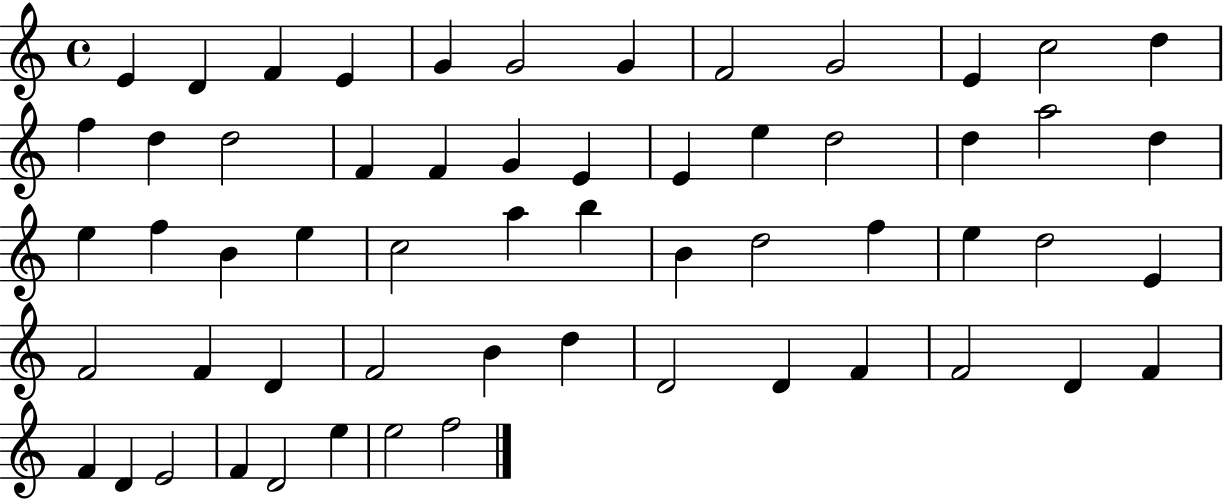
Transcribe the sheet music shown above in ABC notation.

X:1
T:
M:C
L:1/8
K:C
E2 D2 F2 E2 | G2 G4 G2 | F4 G4 | E2 c4 d2 |
f2 d2 d4 | F2 F2 G2 E2 | E2 e2 d4 | d2 a4 d2 |
e2 f2 B2 e2 | c4 a2 b2 | B2 d4 f2 | e2 d4 E2 |
F4 F2 D2 | F4 B2 d2 | D4 D2 F2 | F4 D2 F2 |
F2 D2 E4 | F2 D4 e2 | e4 f4 |]